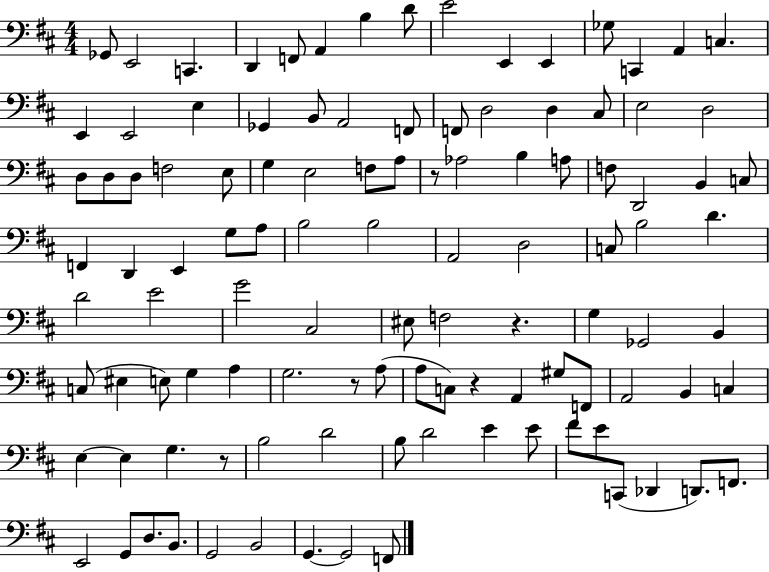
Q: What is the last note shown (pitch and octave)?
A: F2